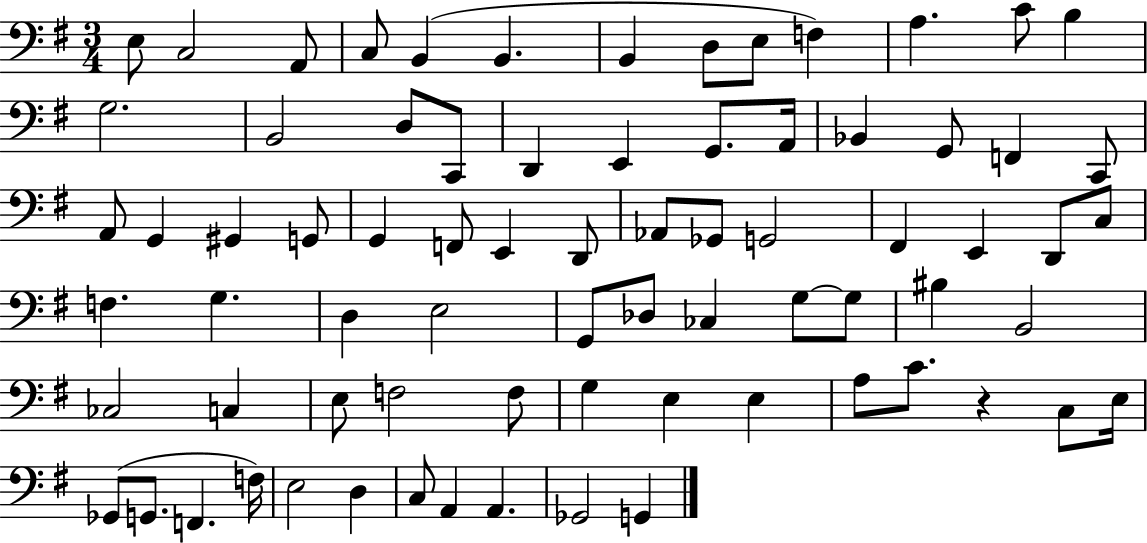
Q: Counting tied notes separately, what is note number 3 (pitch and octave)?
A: A2